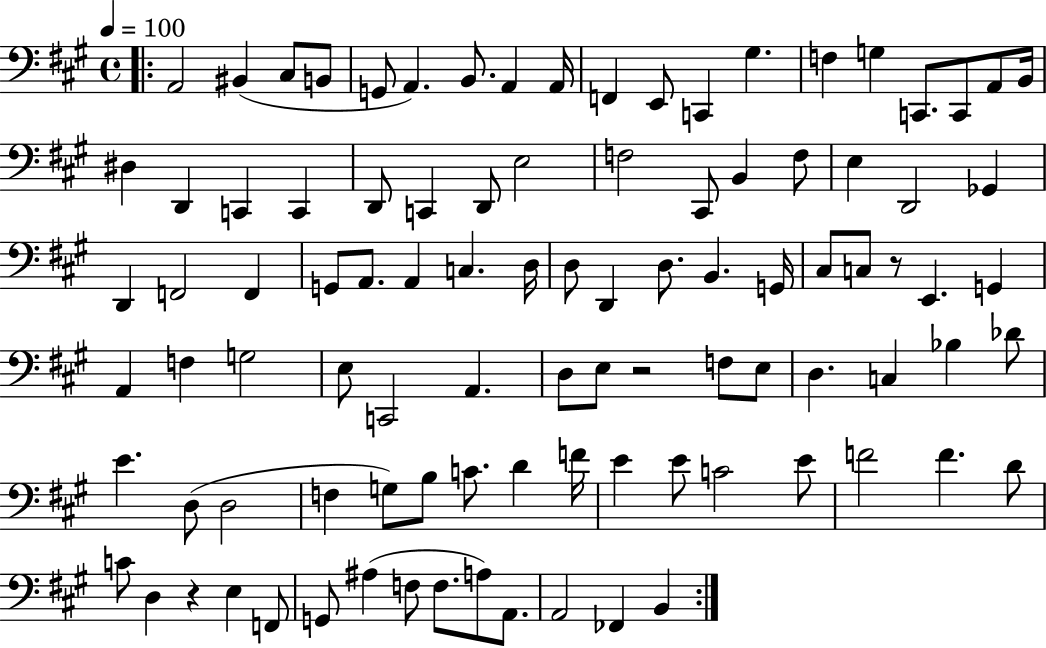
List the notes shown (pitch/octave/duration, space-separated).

A2/h B#2/q C#3/e B2/e G2/e A2/q. B2/e. A2/q A2/s F2/q E2/e C2/q G#3/q. F3/q G3/q C2/e. C2/e A2/e B2/s D#3/q D2/q C2/q C2/q D2/e C2/q D2/e E3/h F3/h C#2/e B2/q F3/e E3/q D2/h Gb2/q D2/q F2/h F2/q G2/e A2/e. A2/q C3/q. D3/s D3/e D2/q D3/e. B2/q. G2/s C#3/e C3/e R/e E2/q. G2/q A2/q F3/q G3/h E3/e C2/h A2/q. D3/e E3/e R/h F3/e E3/e D3/q. C3/q Bb3/q Db4/e E4/q. D3/e D3/h F3/q G3/e B3/e C4/e. D4/q F4/s E4/q E4/e C4/h E4/e F4/h F4/q. D4/e C4/e D3/q R/q E3/q F2/e G2/e A#3/q F3/e F3/e. A3/e A2/e. A2/h Fb2/q B2/q